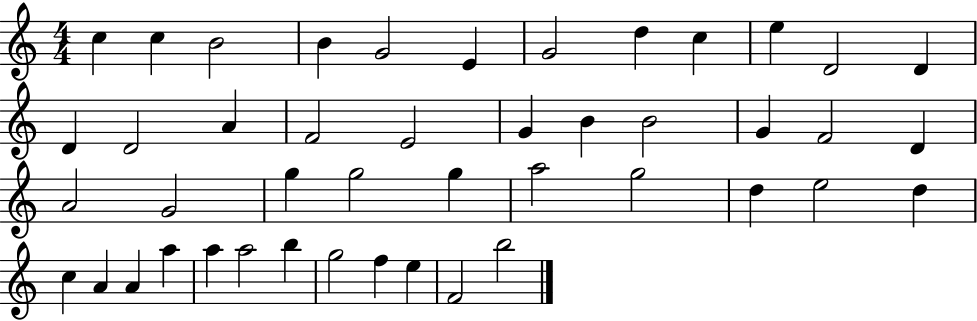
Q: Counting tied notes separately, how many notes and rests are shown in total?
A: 45